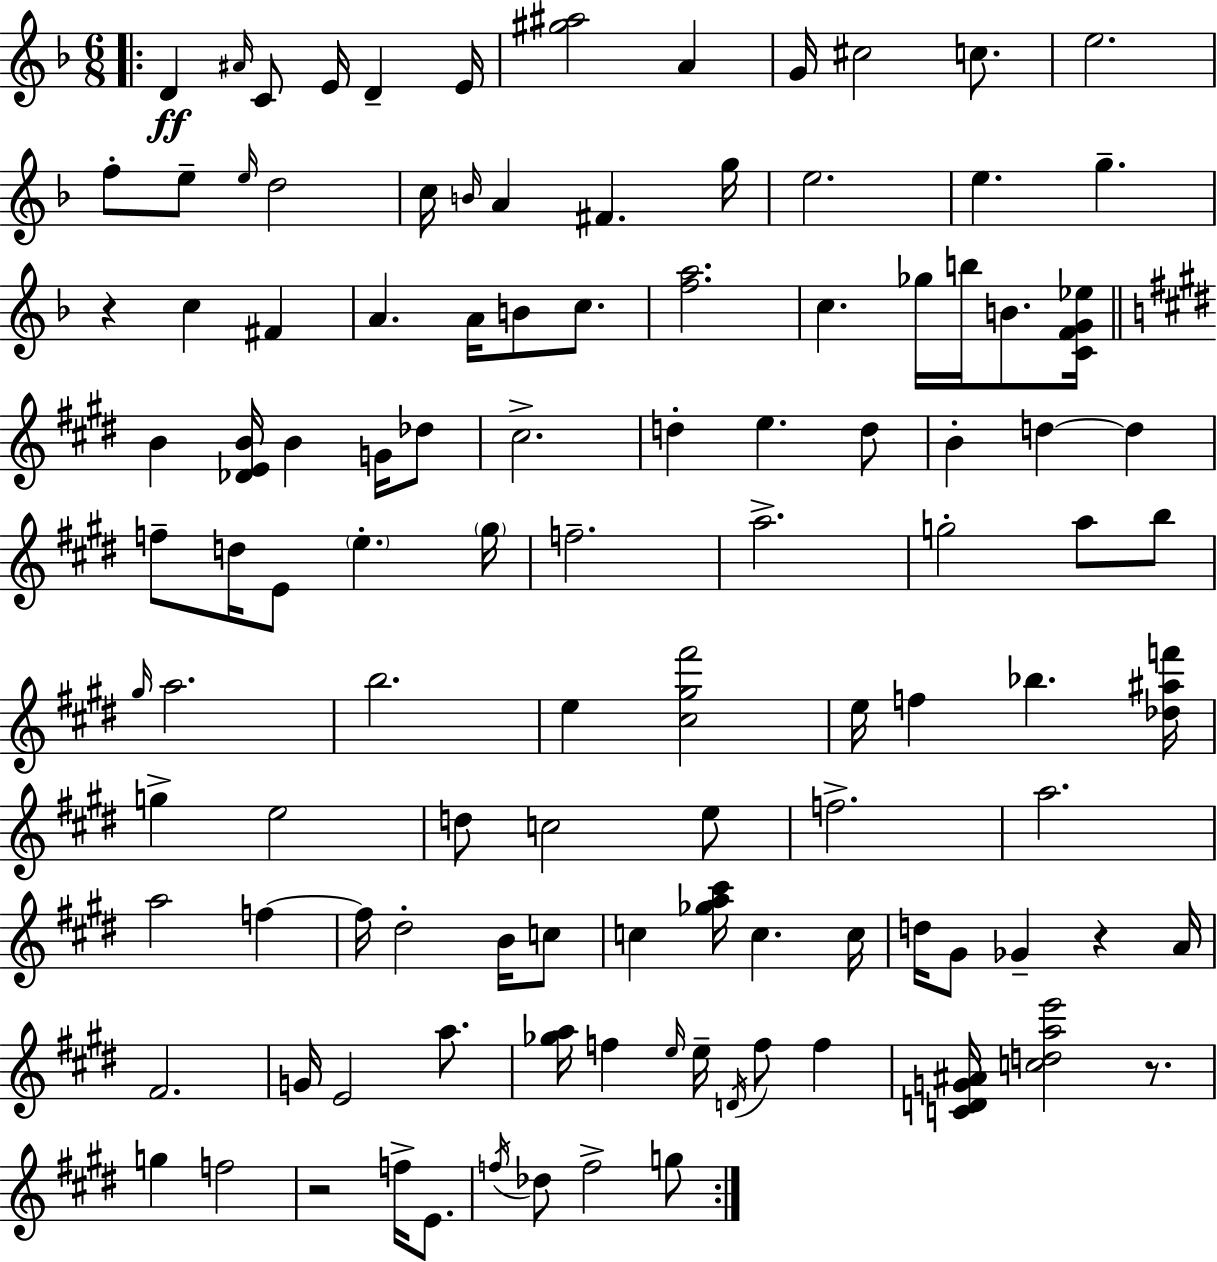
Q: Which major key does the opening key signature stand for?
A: F major